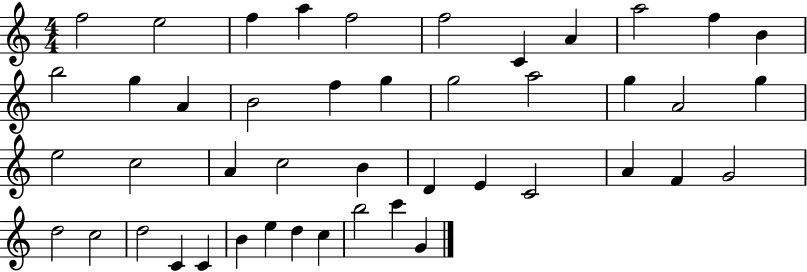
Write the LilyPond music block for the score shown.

{
  \clef treble
  \numericTimeSignature
  \time 4/4
  \key c \major
  f''2 e''2 | f''4 a''4 f''2 | f''2 c'4 a'4 | a''2 f''4 b'4 | \break b''2 g''4 a'4 | b'2 f''4 g''4 | g''2 a''2 | g''4 a'2 g''4 | \break e''2 c''2 | a'4 c''2 b'4 | d'4 e'4 c'2 | a'4 f'4 g'2 | \break d''2 c''2 | d''2 c'4 c'4 | b'4 e''4 d''4 c''4 | b''2 c'''4 g'4 | \break \bar "|."
}